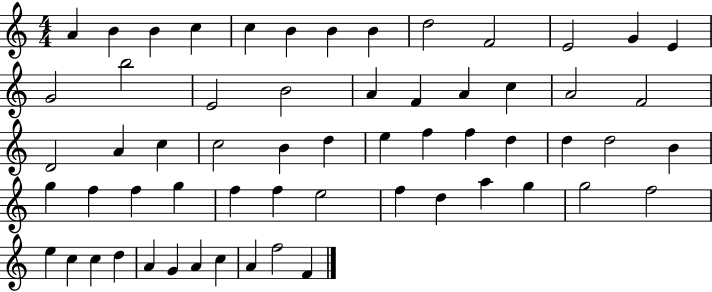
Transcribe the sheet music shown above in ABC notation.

X:1
T:
M:4/4
L:1/8
K:C
A2 B2 B2 c2 | c2 B2 B2 B2 | d4 F4 | E4 G2 E2 |
G4 b4 | E4 B4 | A2 F2 A2 c2 | A4 F4 |
D4 A2 c2 | c4 B2 d2 | e2 f2 f2 d2 | d2 d4 B2 |
g2 f2 f2 g2 | f2 f2 e4 | f2 d2 a2 g2 | g4 f4 |
e2 c2 c2 d2 | A2 G2 A2 c2 | A2 f4 F2 |]